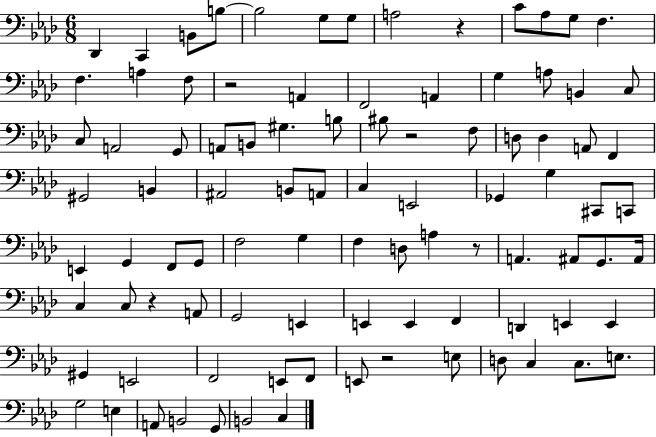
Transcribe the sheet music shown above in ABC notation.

X:1
T:
M:6/8
L:1/8
K:Ab clef=bass
D,,2 C,,2 =B,, =B,- | =B,4 G, G, | =A,4 z2 | C A, G, F,3 |
F,3 =A,2 F, | z4 =A,,2 | F,,4 =A,,2 | G,2 =A, =B,,2 C, |
C, =A,,4 G,, | =A,, =B,, ^G,3 =B, | ^B, z4 F, | =D, =D,2 =A,, F,,2 |
^G,,4 =B,,2 | ^A,,4 =B,, =A,, | C,2 =E,,4 | _G,,2 =G,2 ^C,, =C,, |
=E,,2 G,,2 F,, G,, | F,4 G,2 | F,2 =D, =A,2 z | =A,,3 ^A,, G,,3/2 ^A,,/2 |
C,2 C, z2 =A,, | G,,4 =E,,2 | =E,,2 =E,,2 F,,2 | =D,,2 =E,,2 =E,,2 |
^G,,2 =E,,4 | F,,4 =E,, F,, | =E,, z4 =E, | =D, C,2 C,3/2 =E,3/2 |
G,4 =E,2 | =A,, =B,,4 G,, | =B,,4 C,2 |]